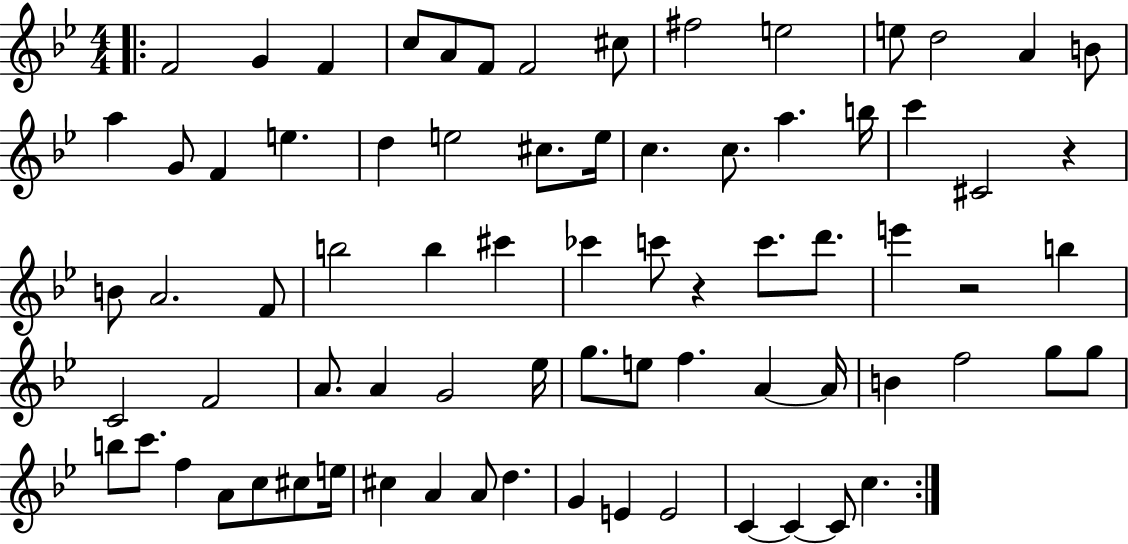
F4/h G4/q F4/q C5/e A4/e F4/e F4/h C#5/e F#5/h E5/h E5/e D5/h A4/q B4/e A5/q G4/e F4/q E5/q. D5/q E5/h C#5/e. E5/s C5/q. C5/e. A5/q. B5/s C6/q C#4/h R/q B4/e A4/h. F4/e B5/h B5/q C#6/q Cb6/q C6/e R/q C6/e. D6/e. E6/q R/h B5/q C4/h F4/h A4/e. A4/q G4/h Eb5/s G5/e. E5/e F5/q. A4/q A4/s B4/q F5/h G5/e G5/e B5/e C6/e. F5/q A4/e C5/e C#5/e E5/s C#5/q A4/q A4/e D5/q. G4/q E4/q E4/h C4/q C4/q C4/e C5/q.